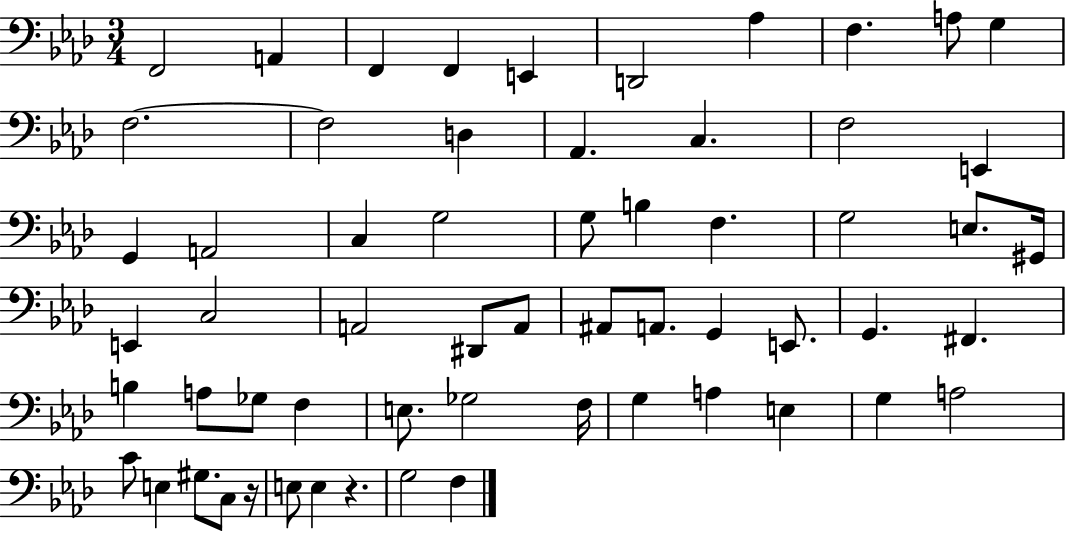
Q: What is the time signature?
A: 3/4